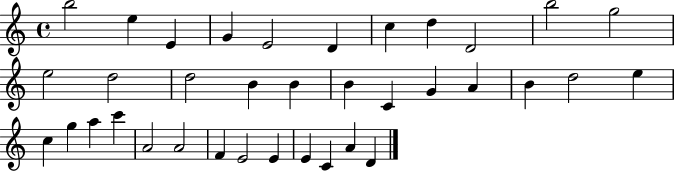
{
  \clef treble
  \time 4/4
  \defaultTimeSignature
  \key c \major
  b''2 e''4 e'4 | g'4 e'2 d'4 | c''4 d''4 d'2 | b''2 g''2 | \break e''2 d''2 | d''2 b'4 b'4 | b'4 c'4 g'4 a'4 | b'4 d''2 e''4 | \break c''4 g''4 a''4 c'''4 | a'2 a'2 | f'4 e'2 e'4 | e'4 c'4 a'4 d'4 | \break \bar "|."
}